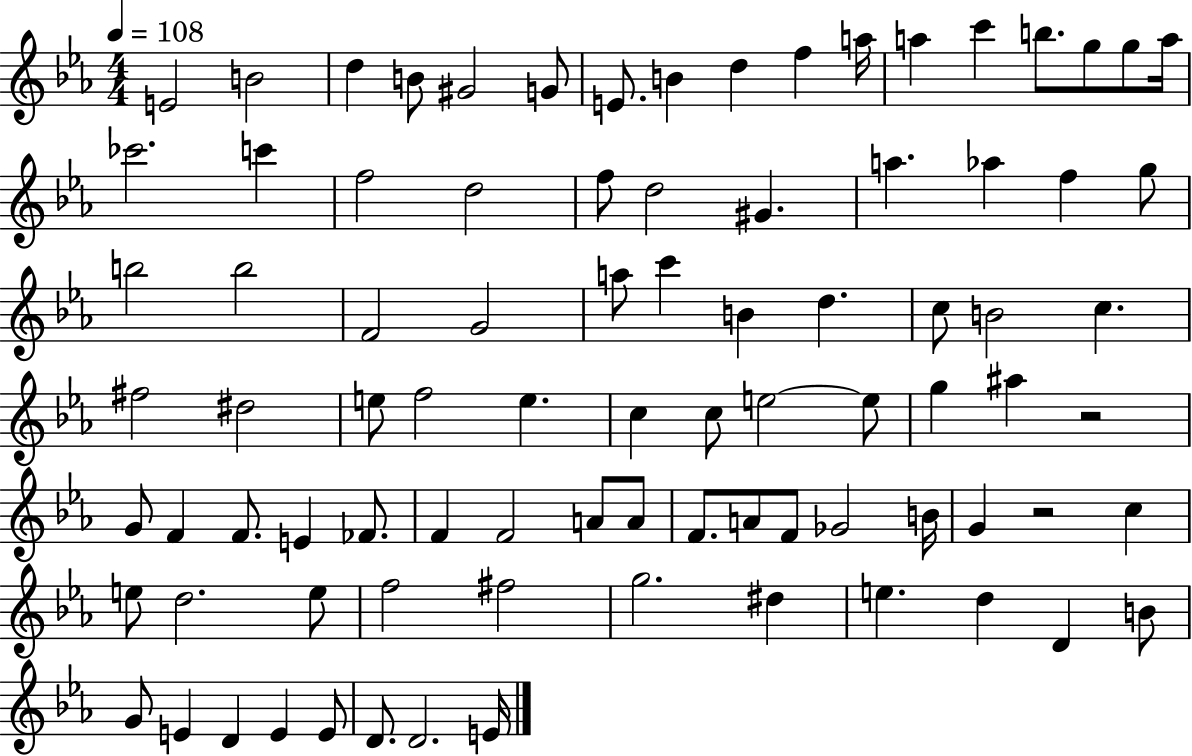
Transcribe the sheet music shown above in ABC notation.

X:1
T:
M:4/4
L:1/8
Q:1/4=108
K:Eb
=E4 =B4 | d2 =B ^G4 =G | =E3/2 =B2 d2 f2 =a/2 | =a2 c'2 =b3/2 g g =a/2 |
_c'6 =c'2 | f4 d4 | f d4 ^G3 | =a3 _a2 f2 g |
=b4 =b4 | F4 G4 | =a c'2 =B2 d3 | c =B4 c3 |
^f4 ^d4 | =e f4 =e3 | c2 c =e4- =e | g2 ^a2 z4 |
G F2 F3/2 =E2 _F3/2 | F2 F4 =A =A | F3/2 =A F _G4 =B/2 | G2 z4 c2 |
=e d6 =e | f4 ^f4 | g6 ^d2 | =e3 d2 D2 =B |
G =E2 D2 =E2 =E | D3/2 D6 =E/2 |]